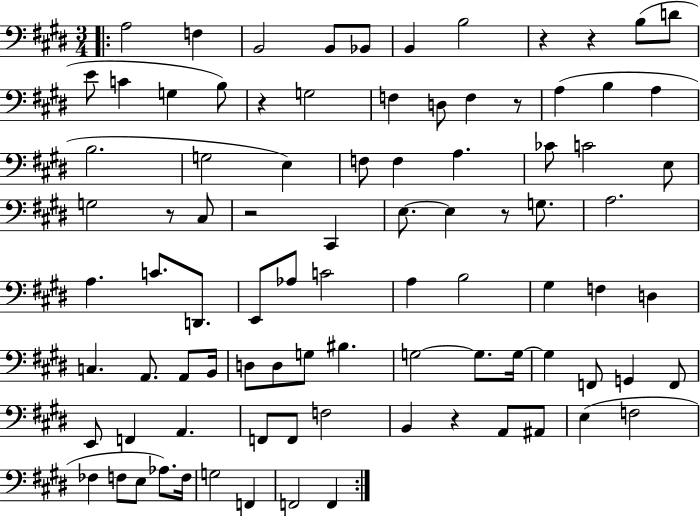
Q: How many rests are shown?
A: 8